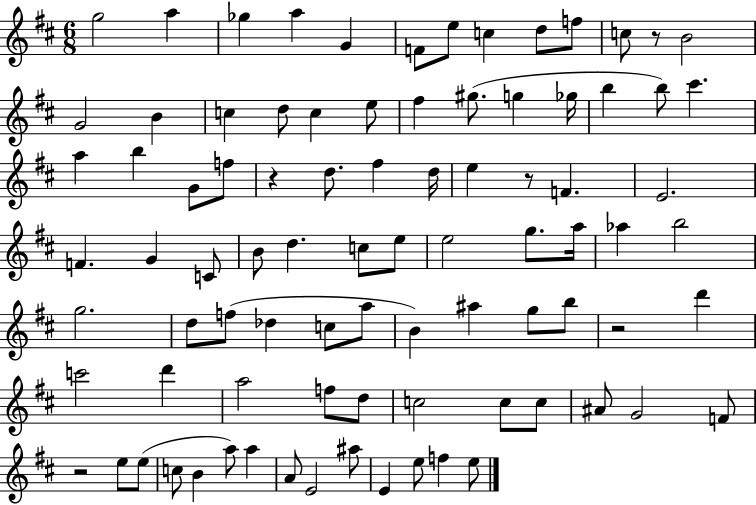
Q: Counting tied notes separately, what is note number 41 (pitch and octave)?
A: C5